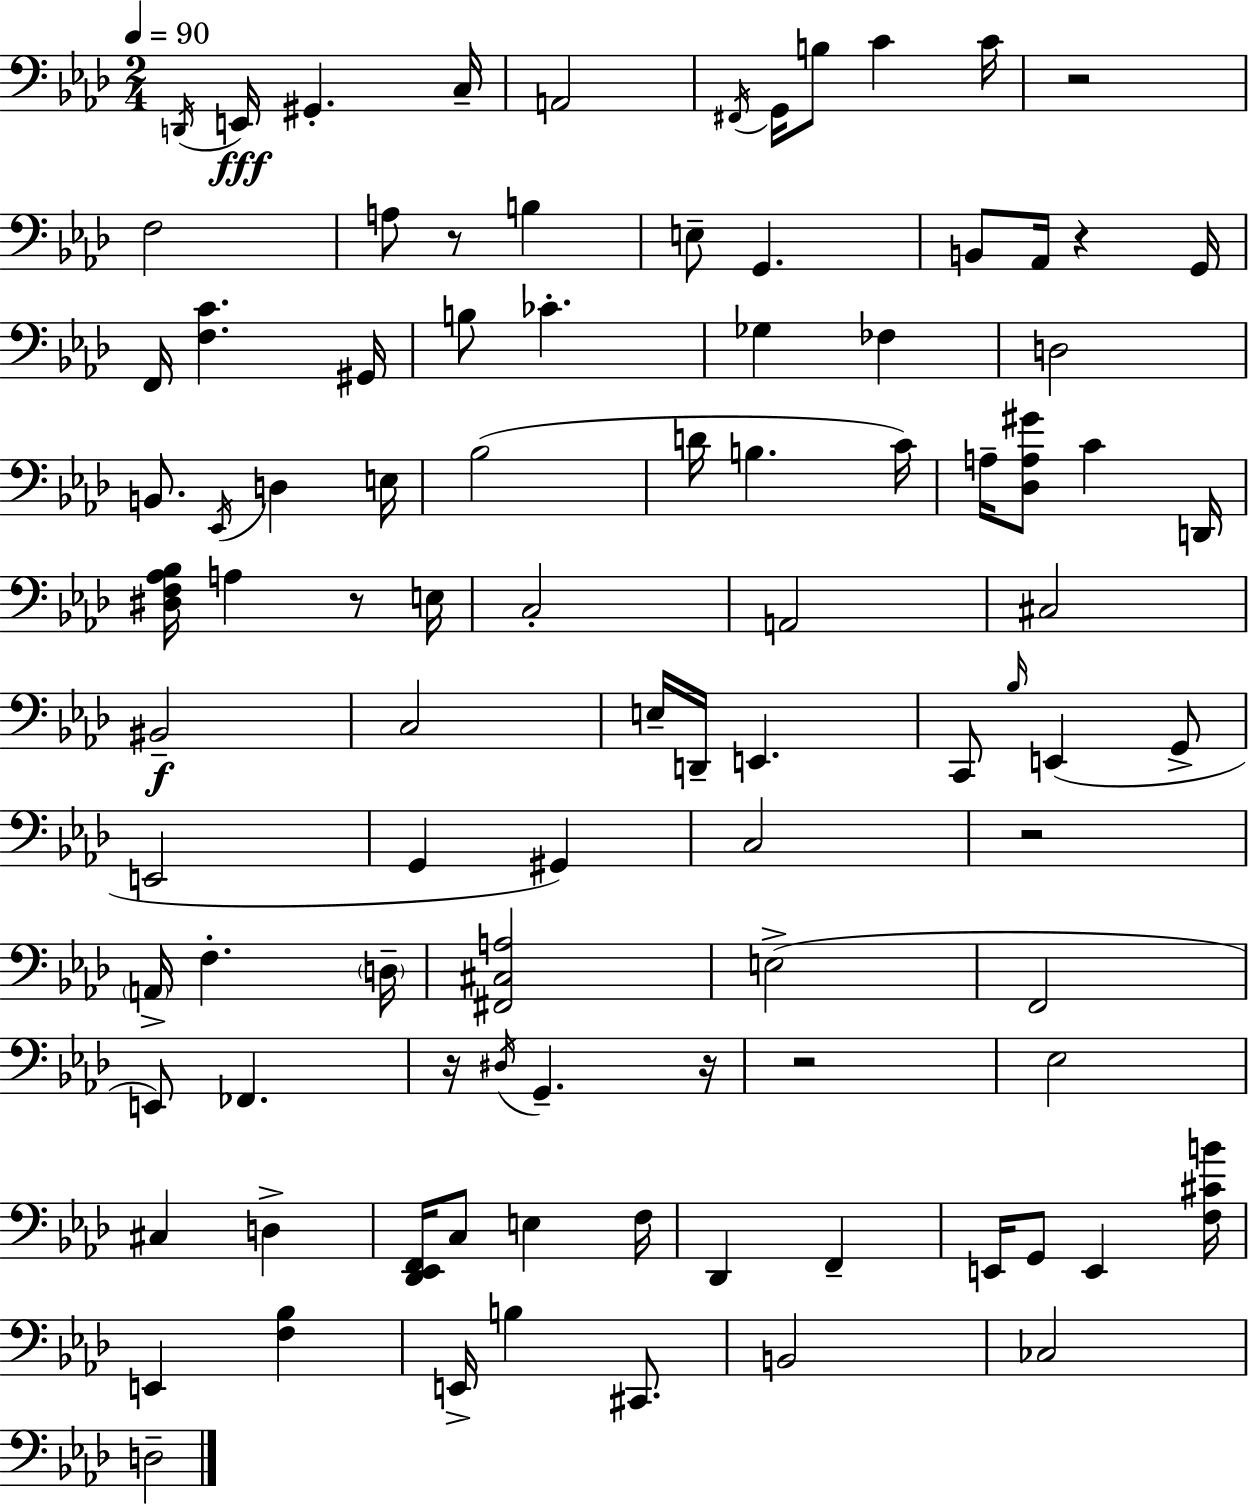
{
  \clef bass
  \numericTimeSignature
  \time 2/4
  \key f \minor
  \tempo 4 = 90
  \acciaccatura { d,16 }\fff e,16 gis,4.-. c16-- | a,2 | \acciaccatura { fis,16 } g,16 b8 c'4 c'16 | r2 | \break f2 | a8 r8 b4 | e8-- g,4. | b,8 aes,16 r4 g,16 | \break f,16 <f c'>4. gis,16 | b8 ces'4.-. | ges4 fes4 | d2 | \break b,8. \acciaccatura { ees,16 } d4 e16 | bes2( | d'16 b4. c'16) | a16-- <des a gis'>8 c'4 d,16 | \break <dis f aes bes>16 a4 r8 e16 | c2-. | a,2 | cis2 | \break bis,2--\f | c2 | e16-- d,16-- e,4. | c,8 \grace { bes16 }( e,4 g,8-> | \break e,2 | g,4 gis,4) | c2 | r2 | \break \parenthesize a,16-> f4.-. \parenthesize d16-- | <fis, cis a>2 | e2->( | f,2 | \break e,8) fes,4. | r16 \acciaccatura { dis16 } g,4.-- r16 | r2 | ees2 | \break cis4 d4-> | <des, ees, f,>16 c8 e4 f16 | des,4 f,4-- | e,16 g,8 e,4 <f cis' b'>16 | \break e,4 <f bes>4 | e,16-> b4 cis,8. | b,2 | ces2 | \break d2-- | \bar "|."
}